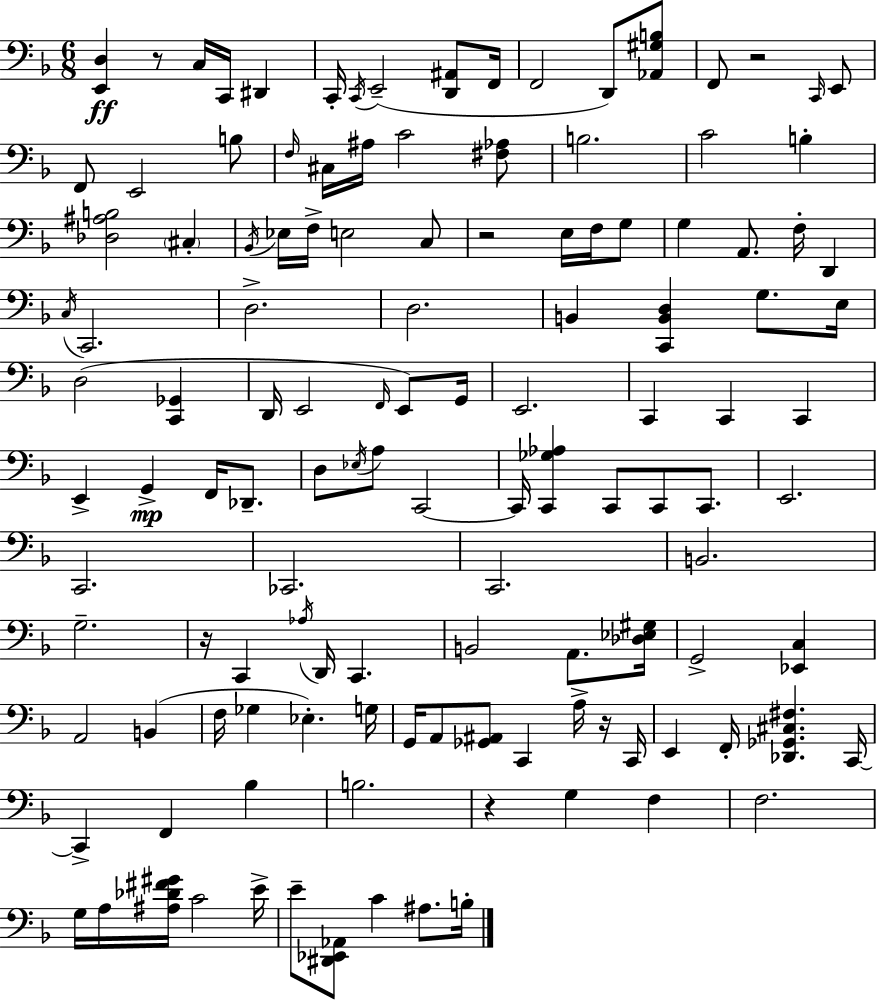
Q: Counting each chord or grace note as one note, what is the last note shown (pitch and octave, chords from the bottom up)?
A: B3